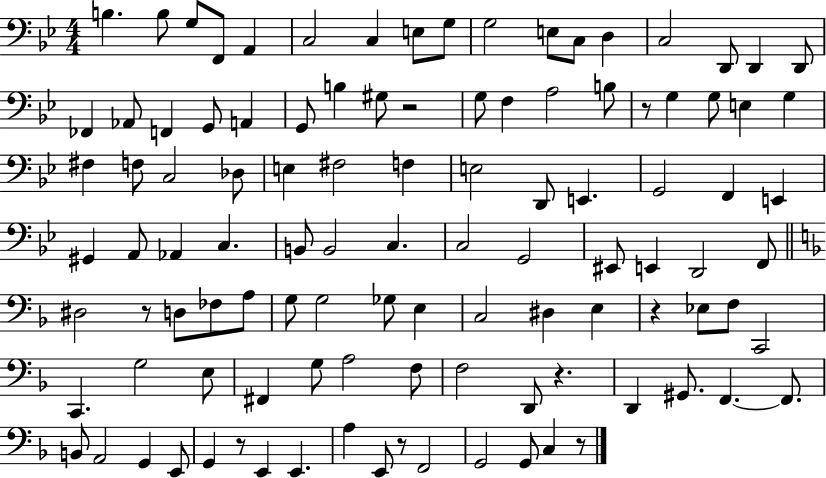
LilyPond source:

{
  \clef bass
  \numericTimeSignature
  \time 4/4
  \key bes \major
  b4. b8 g8 f,8 a,4 | c2 c4 e8 g8 | g2 e8 c8 d4 | c2 d,8 d,4 d,8 | \break fes,4 aes,8 f,4 g,8 a,4 | g,8 b4 gis8 r2 | g8 f4 a2 b8 | r8 g4 g8 e4 g4 | \break fis4 f8 c2 des8 | e4 fis2 f4 | e2 d,8 e,4. | g,2 f,4 e,4 | \break gis,4 a,8 aes,4 c4. | b,8 b,2 c4. | c2 g,2 | eis,8 e,4 d,2 f,8 | \break \bar "||" \break \key f \major dis2 r8 d8 fes8 a8 | g8 g2 ges8 e4 | c2 dis4 e4 | r4 ees8 f8 c,2 | \break c,4. g2 e8 | fis,4 g8 a2 f8 | f2 d,8 r4. | d,4 gis,8. f,4.~ f,8. | \break b,8 a,2 g,4 e,8 | g,4 r8 e,4 e,4. | a4 e,8 r8 f,2 | g,2 g,8 c4 r8 | \break \bar "|."
}